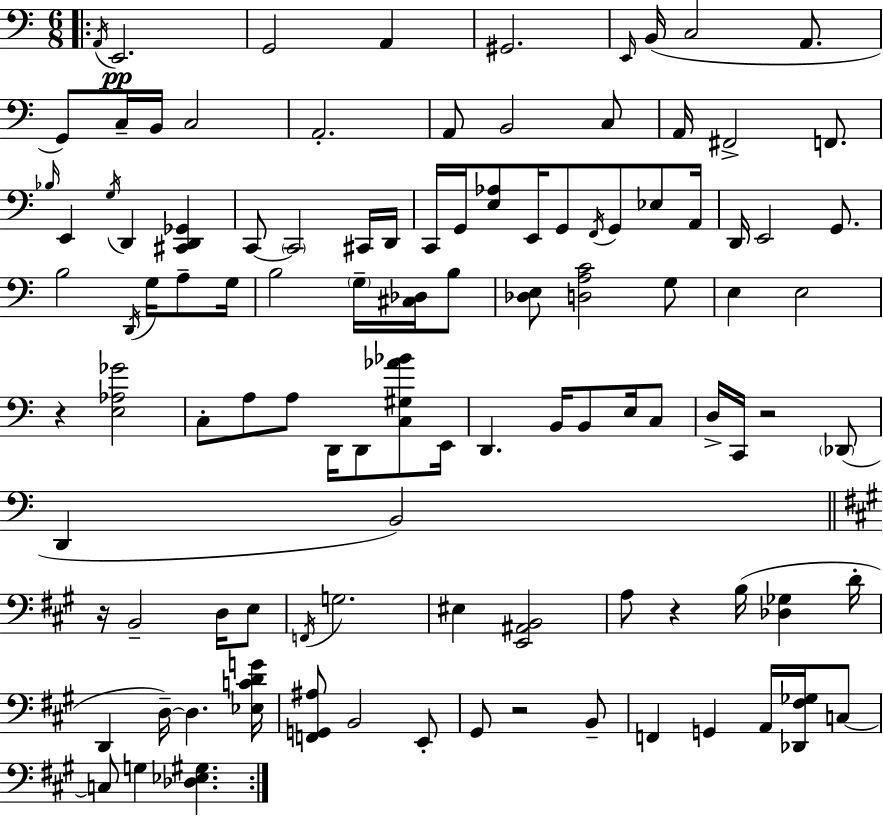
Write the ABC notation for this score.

X:1
T:
M:6/8
L:1/8
K:C clef=bass
|: {/A,,/2} !pp!E,,6 | G,,4 A,,2 | ^G,,6 | {E,,/2} (B,,/2 C,4 A,,3/2 |
G,,) !tenuto!C,/2 B,,/2 C,4 | .A,,6 | A,, B,,4 C, | A,,/2 !accent!^F,,4 =F,,3/2 |
{_B,/2} E,,2 {/G,/2} D,,2 [^C,,D,,_G,,]2 | C,,- C,,4 ^C,,/2 D,,/2 | C,,/2 G,,/2 [E,_A,] E,,/2 G,, {/F,,/2} G,, _E, =A,,/2 | D,,/2 E,,4 G,,3/2 |
B,4 {/D,,/2} G,/2 !tenuto!A, G,/2 | B,4 !tenuto!G,/2 [^C,_D,]/2 B, | [_D,E,] [=D,A,C]4 G, | E,2 E,4 |
z2 [E,_A,_G]4 | .C, A, A, D,,/2 D,, [C,^G,_A_B] E,,/2 | D,,3 B,,/2 B,, E,/2 C, | !accent!D,/2 C,,/2 z4 (_D,, |
D,,2 B,,4) ||
K:A clef=bass
z/2 !tenuto!B,,4 D,/2 E, | {/=F,,/2} =G,6 | ^E,2 [=E,,^A,,B,,]4 | A, z2 (B,/2 [_D,_G,]2 .=D/2 |
D,,2 !tenuto!D,/2-) D,3 [_E,=CD=G]/2 | [=F,,=G,,^A,] B,,4 .E,, | G,, z4 !tenuto!B,, | =F,,2 =G,,2 A,,/2 [_D,,^F,_G,]/2 =C,- |
=C, =G,2 [_D,_E,^G,]3 :|